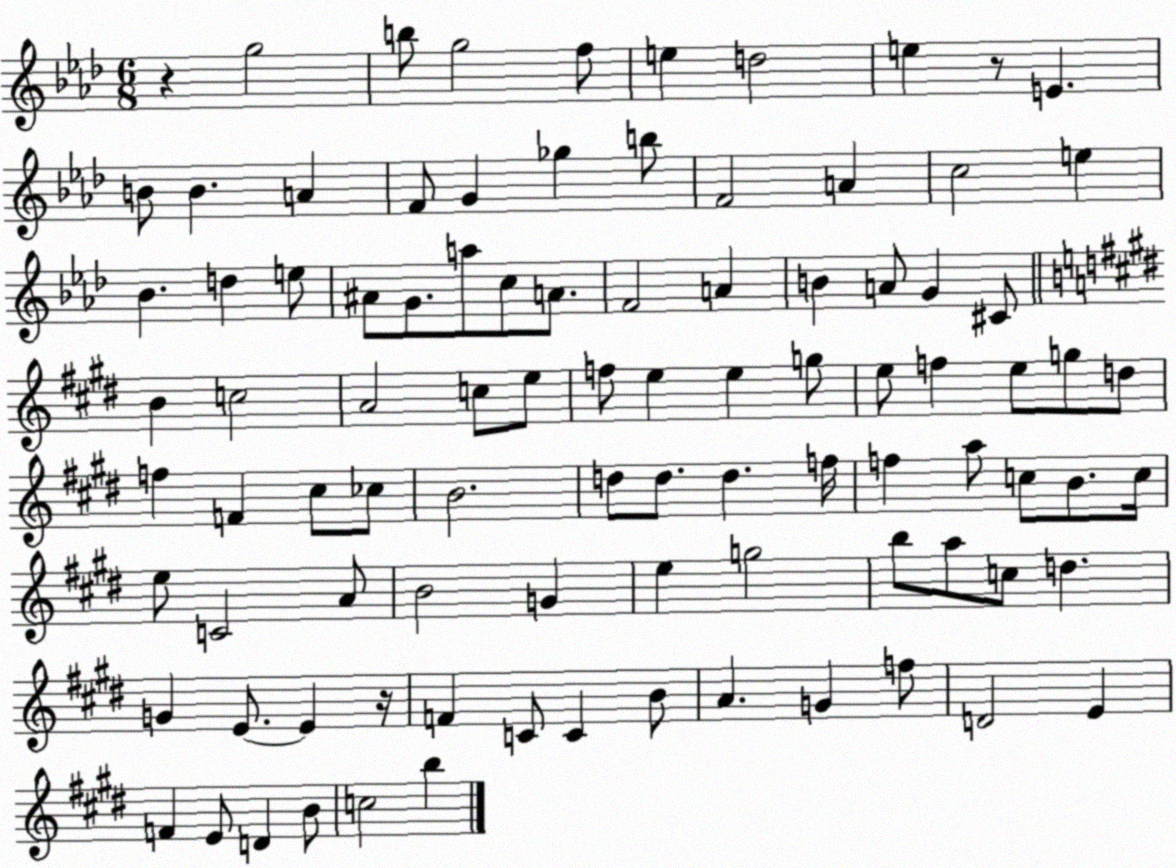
X:1
T:
M:6/8
L:1/8
K:Ab
z2 g4 | =b g4 f | =e2 =d4 | =e2 z =E3 |
=B =B3 =A2 | F G2 _g2 =b | F4 =A2 | c4 =e2 |
B3 =d2 =e | ^A G3/2 =a c =A3/2 | F4 =A2 | =B2 =A G2 ^C ||
K:E
B2 =c4 | A4 =c e | =f e2 e2 =g | e =f2 e =g =d |
=f2 =F2 c _c | B6 | =d =d3/2 =d3 =f/2 | =f2 a =c B3/2 =c/2 |
e =C4 A | B4 =G2 | e2 =g4 | b a =c =d3 |
=G2 E3/2- E2 z/2 | =F2 =C =C2 B | A3 =G2 =f | =D4 E2 |
=F2 E =D2 B | =c4 b2 |]